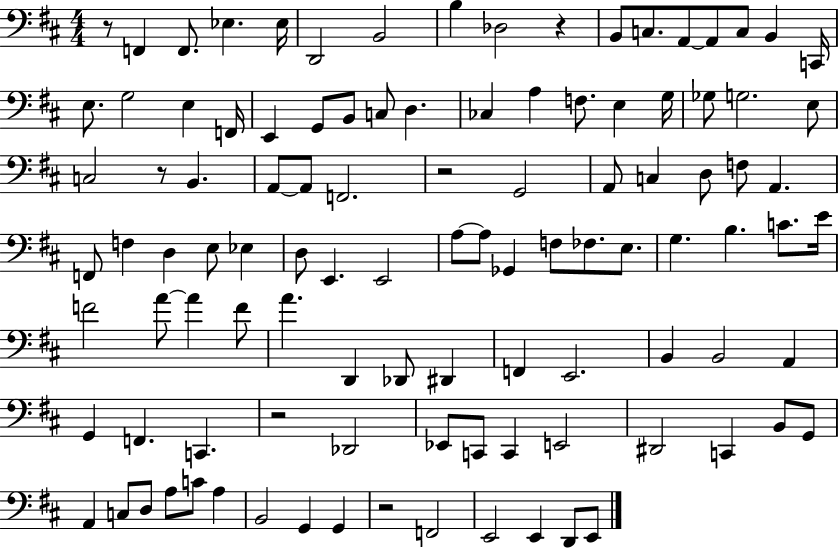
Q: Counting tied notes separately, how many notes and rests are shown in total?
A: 106